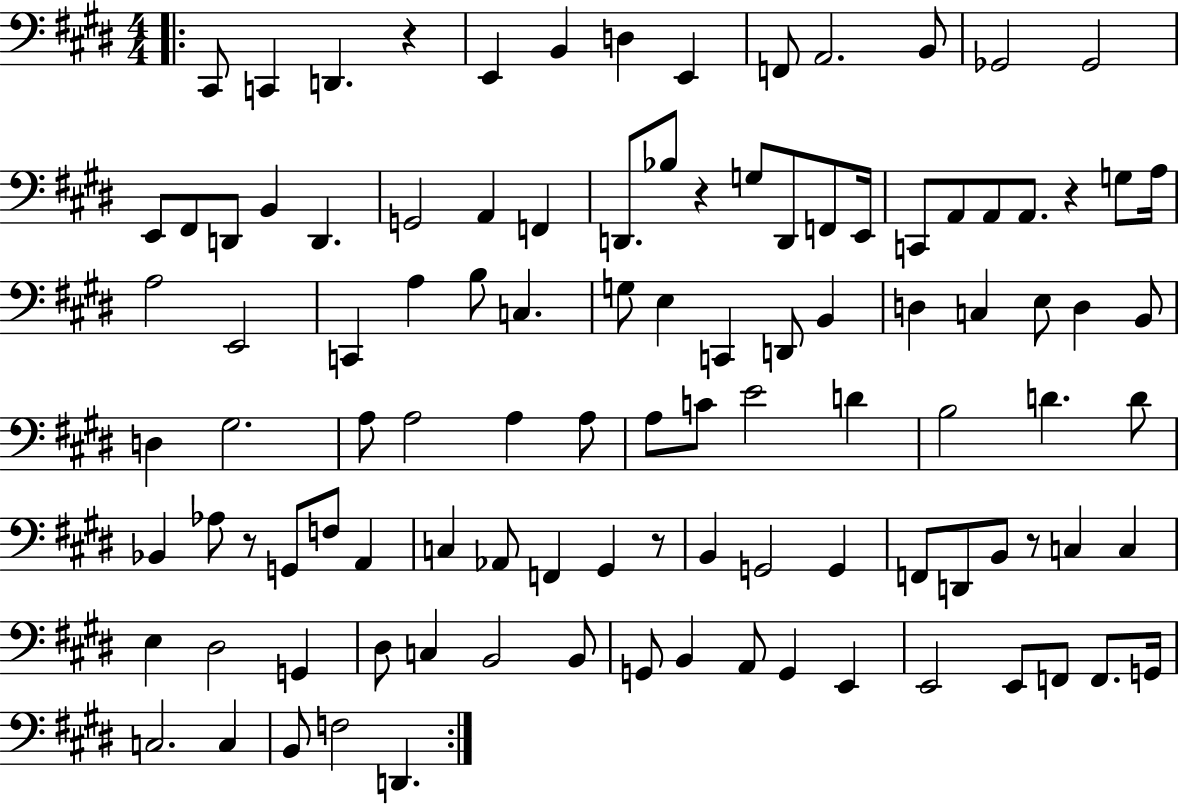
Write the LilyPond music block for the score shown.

{
  \clef bass
  \numericTimeSignature
  \time 4/4
  \key e \major
  \repeat volta 2 { \bar ".|:" cis,8 c,4 d,4. r4 | e,4 b,4 d4 e,4 | f,8 a,2. b,8 | ges,2 ges,2 | \break e,8 fis,8 d,8 b,4 d,4. | g,2 a,4 f,4 | d,8. bes8 r4 g8 d,8 f,8 e,16 | c,8 a,8 a,8 a,8. r4 g8 a16 | \break a2 e,2 | c,4 a4 b8 c4. | g8 e4 c,4 d,8 b,4 | d4 c4 e8 d4 b,8 | \break d4 gis2. | a8 a2 a4 a8 | a8 c'8 e'2 d'4 | b2 d'4. d'8 | \break bes,4 aes8 r8 g,8 f8 a,4 | c4 aes,8 f,4 gis,4 r8 | b,4 g,2 g,4 | f,8 d,8 b,8 r8 c4 c4 | \break e4 dis2 g,4 | dis8 c4 b,2 b,8 | g,8 b,4 a,8 g,4 e,4 | e,2 e,8 f,8 f,8. g,16 | \break c2. c4 | b,8 f2 d,4. | }
}